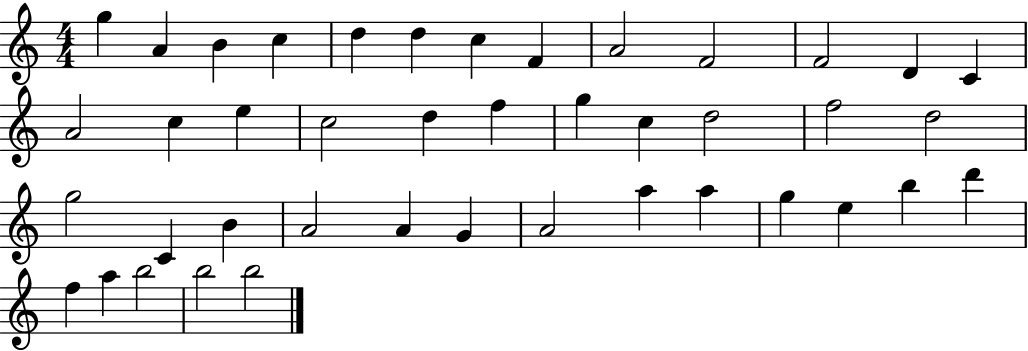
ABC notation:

X:1
T:
M:4/4
L:1/8
K:C
g2 A2 B2 c2 | d2 d2 c2 F2 | A4 F4 | F4 D2 C2 |
A4 c2 e2 | c4 d2 f2 | g2 c2 d4 | f4 d4 |
g4 C2 B2 | A4 A2 G2 | A4 a2 a2 | g2 e2 b2 d'2 |
f2 a2 b4 | b4 b4 |]